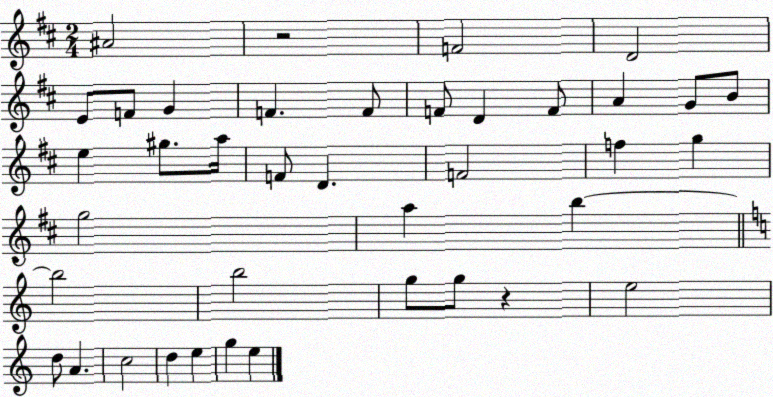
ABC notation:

X:1
T:
M:2/4
L:1/8
K:D
^A4 | z4 | =F4 | D4 |
E =F G2 | =F3 =F | =F D2 =F | A2 G B |
e2 ^g3/2 a/2 | =F D3 | =F4 | =f2 g2 |
g4 | a2 b2- ||
K:C
b4 | b4 | g g z2 | e4 |
d A3 | c4 | d2 e2 | g2 e2 |]